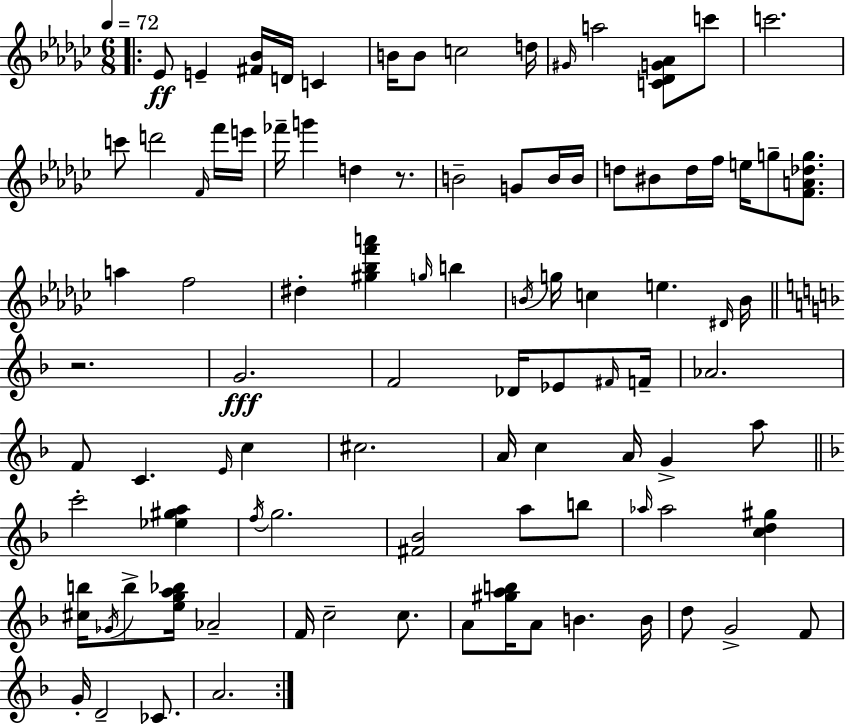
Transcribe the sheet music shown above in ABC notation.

X:1
T:
M:6/8
L:1/8
Q:1/4=72
K:Ebm
|: !ff!E !tenuto!=E2 [^FB]/2 =D/2 =C2 | =B/2 =B =c4 =d/2 | {^G/2} =a4 [=CD=G_A] =c' | =c'6 |
=c' =d'4 {F/2} f'/2 =e'/2 | !tenuto!_f'/2 =g'2 =d2 z3/2 | !tenuto!=B4 =G =B/2 =B/2 | =d ^B =d/2 f/2 =e/2 !tenuto!=g [F=A_d=g]3/2 |
=a2 f4 | .^d2 [^gbf'=a']2 {=g/2} =b2 | {/=B/2} =g/2 =c2 =e3 {^D/2} =B/2 ||
K:Dm
z6 | !fff!G6 | F4 _D/2 _E {^F/2} !tenuto!=F/2 | _A6 |
F C3 {E/2} c2 | ^c6 | A/2 c2 A/2 !accent!G2 a ||
K:F
.c'4 [_e^ga]2 | {/f/2} g6 | [^FB]4 a =b | {_a/2} _a4 [cd^g]2 |
[^c=b]/2 {/_G/2} !accent!=b [e=ga_b]/2 !tenuto!_A4 | F/2 !tenuto!c4 c3/2 | A [^ga=b]/2 A =B3 =B/2 | d !accent!G4 F |
.G/2 !tenuto!D4 _C3/2 | A6 :|